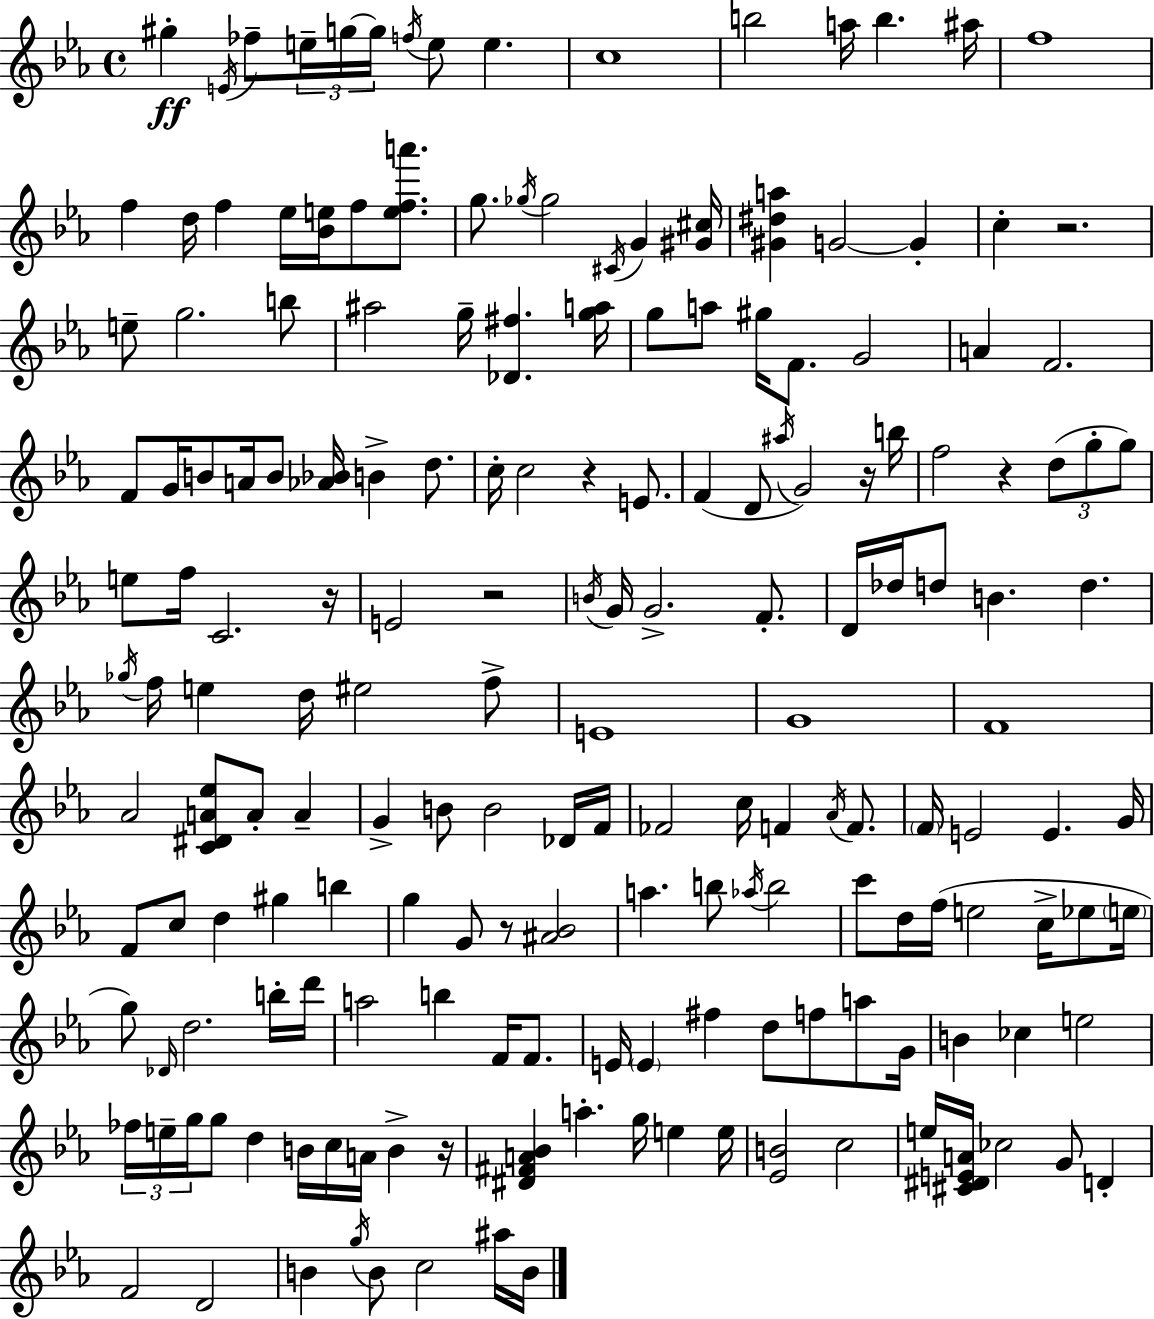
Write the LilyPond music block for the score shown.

{
  \clef treble
  \time 4/4
  \defaultTimeSignature
  \key c \minor
  gis''4-.\ff \acciaccatura { e'16 } fes''8-- \tuplet 3/2 { e''16-- g''16~ g''16 } \acciaccatura { f''16 } e''8 e''4. | c''1 | b''2 a''16 b''4. ais''16 | f''1 | \break f''4 d''16 f''4 ees''16 <bes' e''>16 f''8 <e'' f'' a'''>8. | g''8. \acciaccatura { ges''16 } ges''2 \acciaccatura { cis'16 } g'4 <gis' cis''>16 | <gis' dis'' a''>4 g'2~ g'4-. | c''4-. r2. | \break e''8-- g''2. b''8 | ais''2 g''16-- <des' fis''>4. <g'' a''>16 | g''8 a''8 gis''16 f'8. g'2 | a'4 f'2. | \break f'8 g'16 b'8 a'16 b'8 <aes' bes'>16 b'4-> d''8. | c''16-. c''2 r4 e'8. | f'4( d'8 \acciaccatura { ais''16 } g'2) r16 b''16 | f''2 r4 \tuplet 3/2 { d''8( g''8-. g''8) } | \break e''8 f''16 c'2. r16 | e'2 r2 | \acciaccatura { b'16 } g'16 g'2.-> f'8.-. | d'16 des''16 d''8 b'4. d''4. | \break \acciaccatura { ges''16 } f''16 e''4 d''16 eis''2 f''8-> | e'1 | g'1 | f'1 | \break aes'2 <c' dis' a' ees''>8 a'8-. a'4-- | g'4-> b'8 b'2 des'16 f'16 | fes'2 c''16 f'4 \acciaccatura { aes'16 } f'8. | \parenthesize f'16 e'2 e'4. g'16 | \break f'8 c''8 d''4 gis''4 b''4 | g''4 g'8 r8 <ais' bes'>2 | a''4. b''8 \acciaccatura { aes''16 } b''2 | c'''8 d''16 f''16( e''2 c''16-> ees''8 \parenthesize e''16 | \break g''8) \grace { des'16 } d''2. b''16-. d'''16 | a''2 b''4 f'16 f'8. | e'16 \parenthesize e'4 fis''4 d''8 f''8 a''8 g'16 | b'4 ces''4 e''2 | \break \tuplet 3/2 { fes''16 e''16-- g''16 } g''8 d''4 b'16 c''16 a'16 b'4-> r16 | <dis' fis' a' bes'>4 a''4.-. g''16 e''4 e''16 | <ees' b'>2 c''2 | e''16 <cis' dis' e' a'>16 ces''2 g'8 d'4-. | \break f'2 d'2 | b'4 \acciaccatura { g''16 } b'8 c''2 ais''16 b'16 | \bar "|."
}